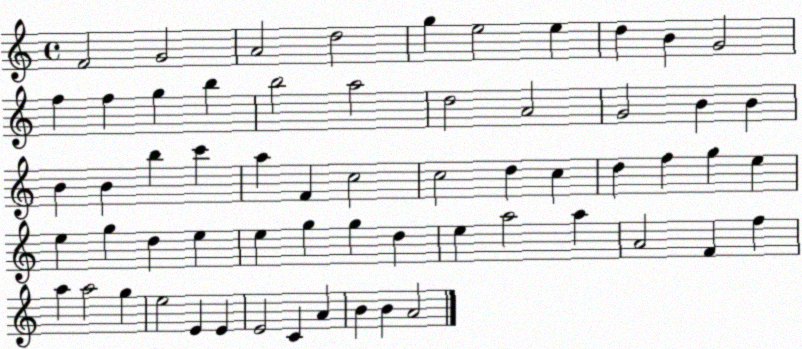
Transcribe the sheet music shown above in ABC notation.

X:1
T:
M:C
L:1/8
K:C
F4 G4 | A4 d4 | g2 e4 e2 | d2 B2 G4 |
f2 f2 g2 b2 | b4 a4 | d4 A4 | G4 B2 B2 |
B2 B2 b2 c'2 | a2 F2 c4 | c4 d2 c2 | d2 f2 g2 e2 |
e2 g2 d2 e2 | e2 g2 g2 d2 | e2 a4 a2 | A4 F2 f2 |
a2 a4 g2 | e4 E2 E2 | E4 C2 A2 | B2 B2 A4 |]